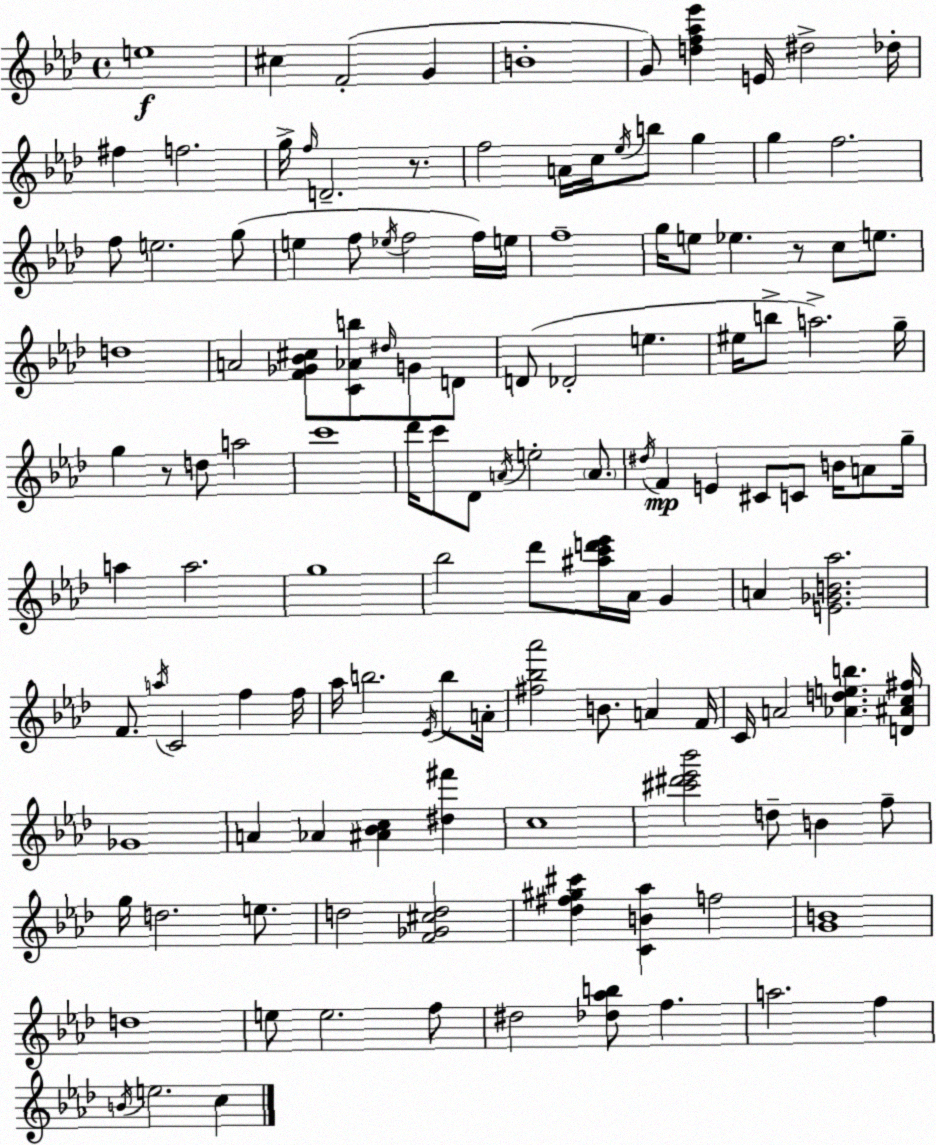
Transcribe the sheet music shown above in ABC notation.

X:1
T:
M:C
L:1/8
K:Fm
!f!=e8 | ^c2 (.F4 G2 | .=B8 | G) [=dfae']2 =E/2 !accent!^d4 ._d/2 |
^f2 =f6 | !accent!g/2 {f/2} !tenuto!=D6 z3/2 | f4 =A/2 c/2 {/e/2} =b g2 | g2 f6 |
f =e6 (g | =e2 f {/_e/2} f4 f/2) =e/2 | !tenuto!f8 | g/2 =e _e3 z c =e3/2 |
=d8 | =A4 [F_GB^c] [=C_A=b] {^d/2} =G =D | (=D ._D4 =e3 | ^e/2 !accent!=b !accent!=a6) !tenuto!g/2 |
g2 z =d =a4 | c'8 | d'/2 c' D {/=A/2} .=e4 =A3/2 | {/^d/2} !mp!F2 =E2 ^C =C =B/2 =A !tenuto!g/2 |
=a2 =a6 | g8 | b4 d' [^ac'=d'e']/2 _A/2 G2 | =A2 [=E_G=B_a]6 |
F3/2 {/=a/2} C4 f2 f/2 | a/2 =b6 {/E/2} =b .=A/2 | [^fba']4 =B3/2 =A2 =F/2 | C/2 =A4 [_A=d=e=b]3 [=D^Ac^f]/2 |
_G8 | =A2 _A2 [^ABc]2 [^d^f']2 | c8 | [^c'^d'e'b']4 !tenuto!=d =B2 !tenuto!f |
g/2 =d6 =e3/2 | =d4 [F_G^c=d]4 | [d^f^g^c']2 [=C=Ba]2 =f4 | [G=B]8 |
=d8 | =e =e6 f | ^d4 [_da=b] f3 | =a6 f2 |
{/=B/2} =e6 c2 |]